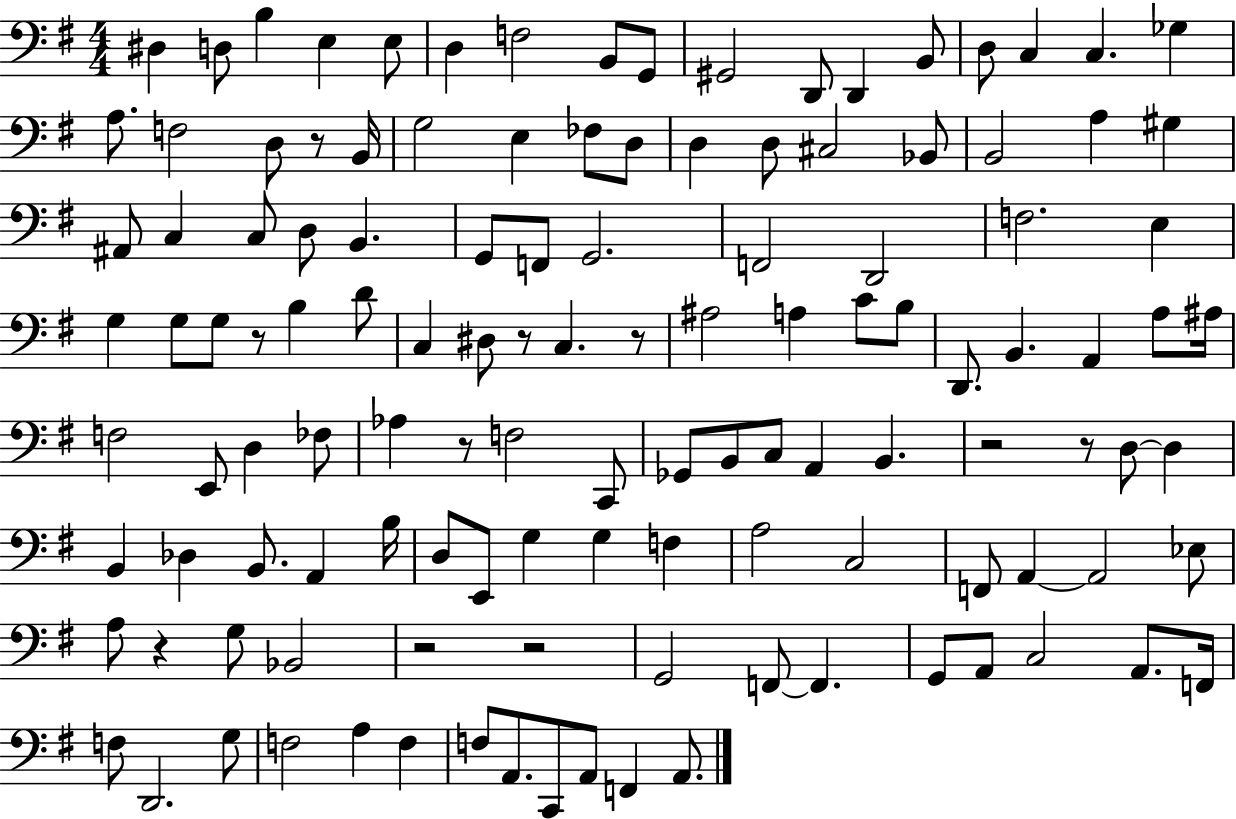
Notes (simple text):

D#3/q D3/e B3/q E3/q E3/e D3/q F3/h B2/e G2/e G#2/h D2/e D2/q B2/e D3/e C3/q C3/q. Gb3/q A3/e. F3/h D3/e R/e B2/s G3/h E3/q Fb3/e D3/e D3/q D3/e C#3/h Bb2/e B2/h A3/q G#3/q A#2/e C3/q C3/e D3/e B2/q. G2/e F2/e G2/h. F2/h D2/h F3/h. E3/q G3/q G3/e G3/e R/e B3/q D4/e C3/q D#3/e R/e C3/q. R/e A#3/h A3/q C4/e B3/e D2/e. B2/q. A2/q A3/e A#3/s F3/h E2/e D3/q Fb3/e Ab3/q R/e F3/h C2/e Gb2/e B2/e C3/e A2/q B2/q. R/h R/e D3/e D3/q B2/q Db3/q B2/e. A2/q B3/s D3/e E2/e G3/q G3/q F3/q A3/h C3/h F2/e A2/q A2/h Eb3/e A3/e R/q G3/e Bb2/h R/h R/h G2/h F2/e F2/q. G2/e A2/e C3/h A2/e. F2/s F3/e D2/h. G3/e F3/h A3/q F3/q F3/e A2/e. C2/e A2/e F2/q A2/e.